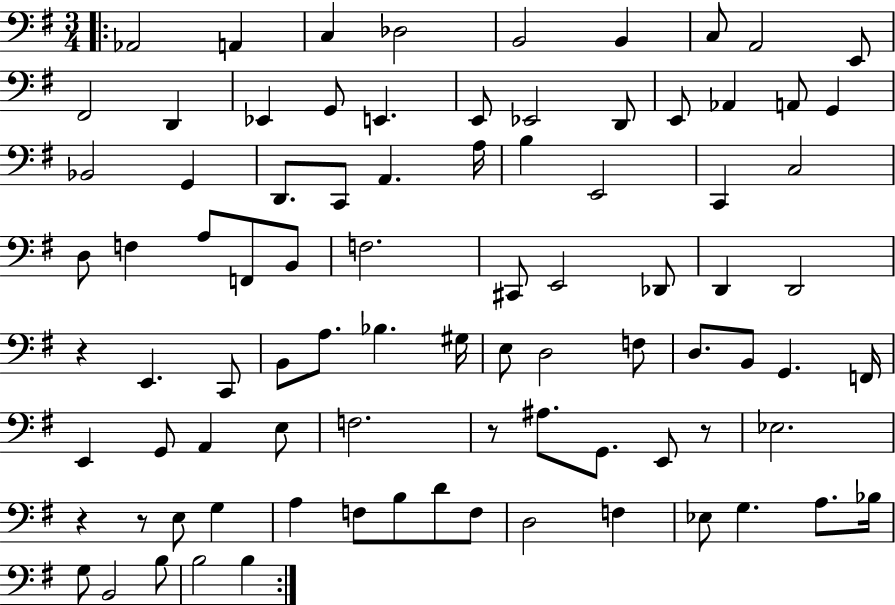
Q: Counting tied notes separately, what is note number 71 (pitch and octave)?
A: F3